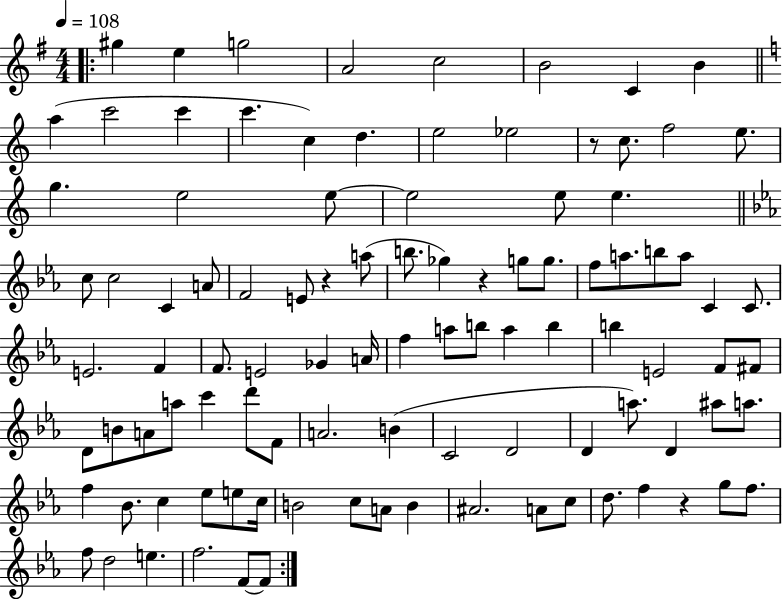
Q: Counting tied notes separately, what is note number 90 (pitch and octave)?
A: F5